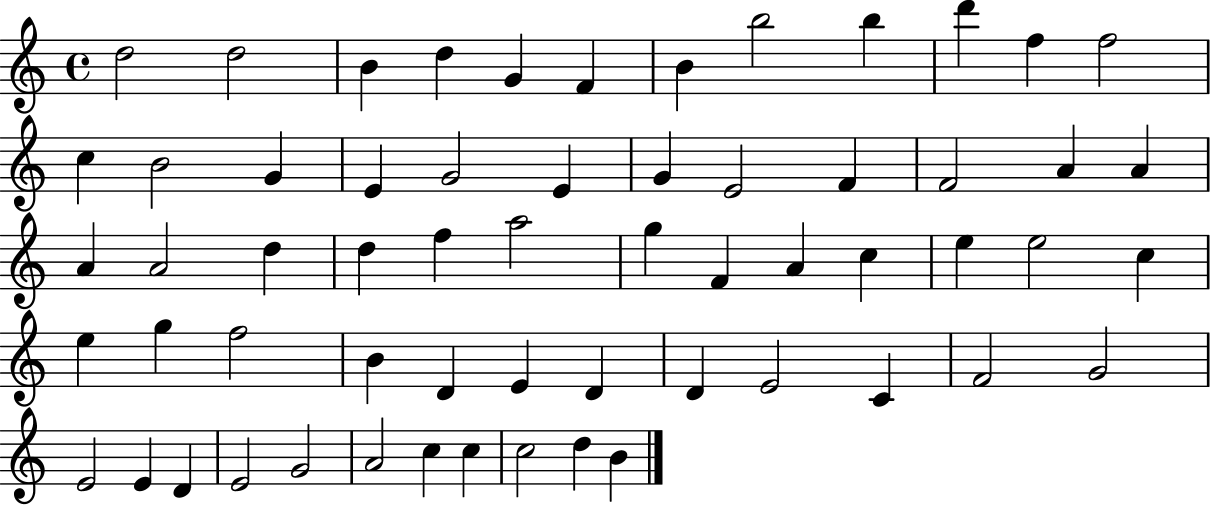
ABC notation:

X:1
T:
M:C
L:1/8
K:C
d4 d4 | B2 d2 G2 F2 | B2 b4 b2 | d'2 f2 f4 |
c2 B4 G2 | E2 G4 E2 | G2 E4 F2 | F4 A2 A2 |
A2 A4 d2 | d2 f2 a4 | g2 F2 A2 c2 | e2 e4 c2 |
e2 g2 f4 | B2 D2 E2 D2 | D2 E4 C2 | F4 G4 |
E4 E2 D2 | E4 G4 | A4 c2 c2 | c4 d2 B2 |]